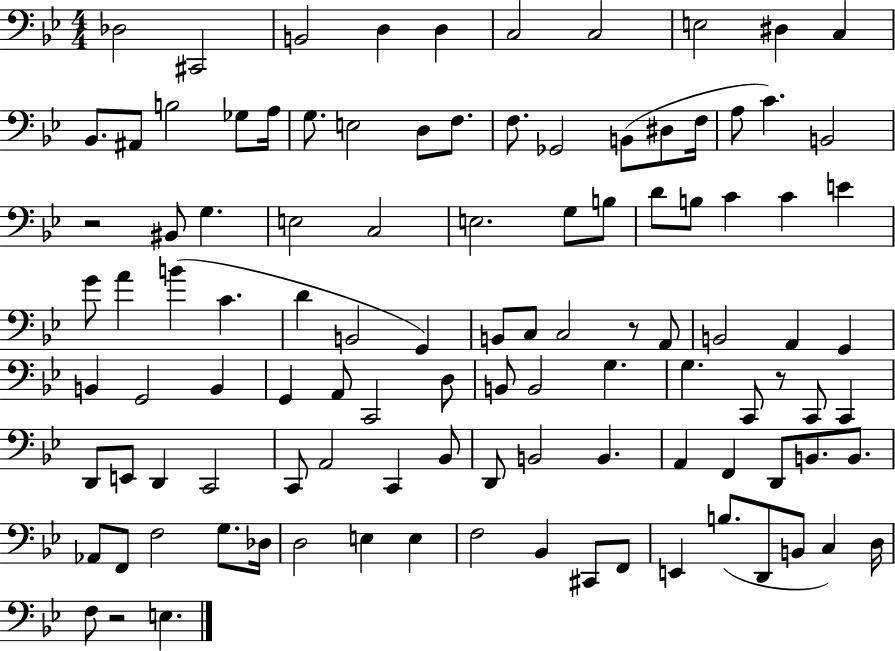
X:1
T:
M:4/4
L:1/8
K:Bb clef=bass
_D,4 ^C,,4 | =B,,4 D,2 D,2 | C,4 C,4 | =E,4 ^D,2 C,2 |
B,,3/2 ^A,, =B,4 _G, =A,/2 | G,3/2 =E,4 D, F,3/2 | F,3/2 _G,,4 (=B,, ^D, F,/2 | A, C3) =B,,4 |
z4 ^B,, G,3 | =E,4 C,4 | =E,6 G, =B, | D =B, C2 C2 =E2 |
G A2 (=B2 C3 | D2 =B,,4 G,,2) | =B,, C, C,4 z A,, | =B,,4 A,,2 G,,2 |
=B,,2 G,,4 =B,,2 | G,,2 A,, C,,4 D, | =B,, =B,,4 G,3 | G,3 C,, z C,, C,,2 |
D,, =E,, D,,2 C,,4 | C,, A,,4 C,,2 B,, | D,, =B,,4 =B,,3 | A,,2 F,,2 D,, =B,,3/2 =B,,3/2 |
_A,, F,, F,4 G,3/2 _D,/2 | D,4 =E,2 =E,2 | F,4 B,,2 ^C,, F,, | =E,,2 (=B,3/2 D,, =B,, C,2) D,/2 |
F, z4 =E,3 |]